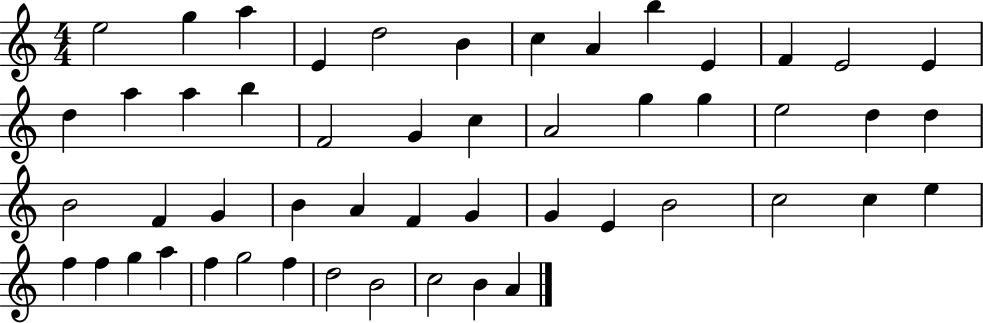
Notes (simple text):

E5/h G5/q A5/q E4/q D5/h B4/q C5/q A4/q B5/q E4/q F4/q E4/h E4/q D5/q A5/q A5/q B5/q F4/h G4/q C5/q A4/h G5/q G5/q E5/h D5/q D5/q B4/h F4/q G4/q B4/q A4/q F4/q G4/q G4/q E4/q B4/h C5/h C5/q E5/q F5/q F5/q G5/q A5/q F5/q G5/h F5/q D5/h B4/h C5/h B4/q A4/q